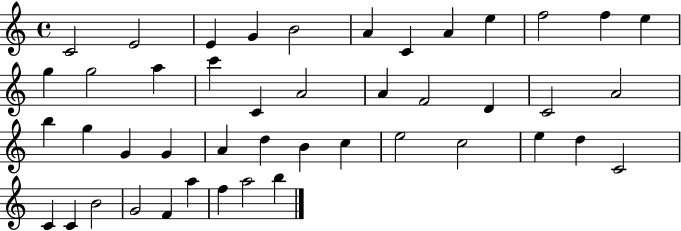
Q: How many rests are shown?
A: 0